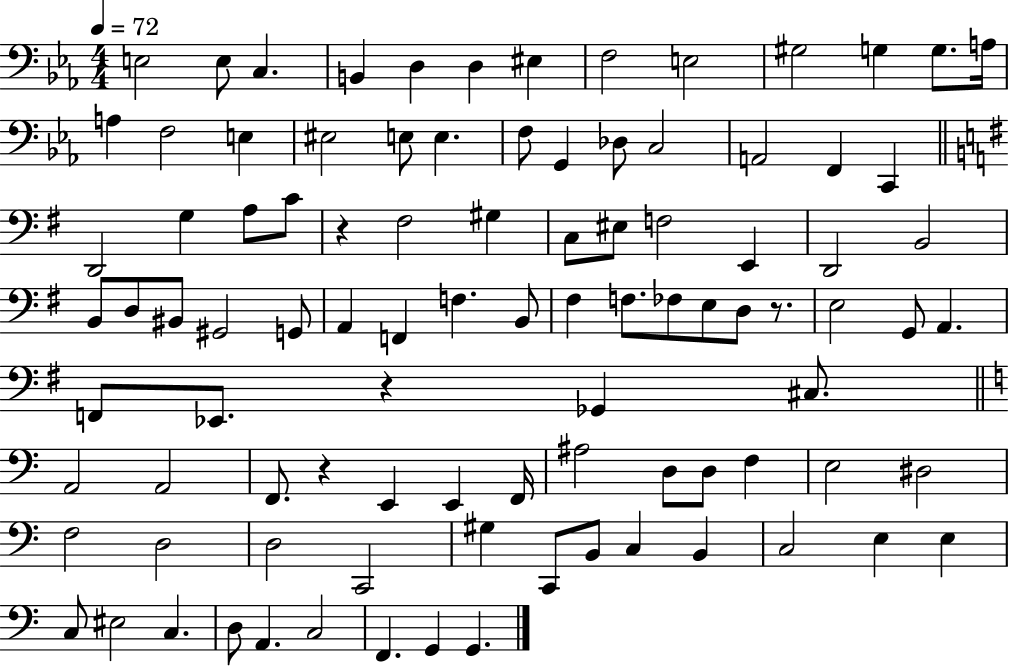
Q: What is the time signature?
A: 4/4